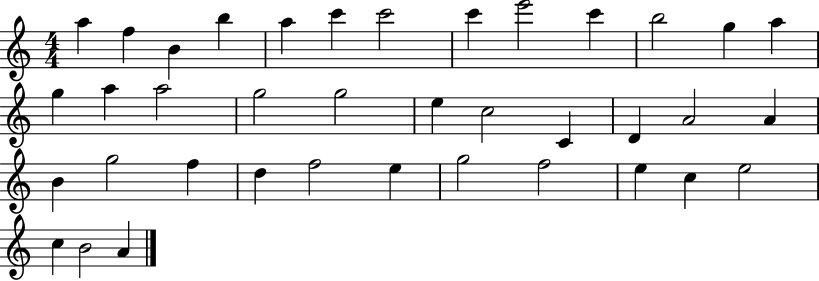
{
  \clef treble
  \numericTimeSignature
  \time 4/4
  \key c \major
  a''4 f''4 b'4 b''4 | a''4 c'''4 c'''2 | c'''4 e'''2 c'''4 | b''2 g''4 a''4 | \break g''4 a''4 a''2 | g''2 g''2 | e''4 c''2 c'4 | d'4 a'2 a'4 | \break b'4 g''2 f''4 | d''4 f''2 e''4 | g''2 f''2 | e''4 c''4 e''2 | \break c''4 b'2 a'4 | \bar "|."
}